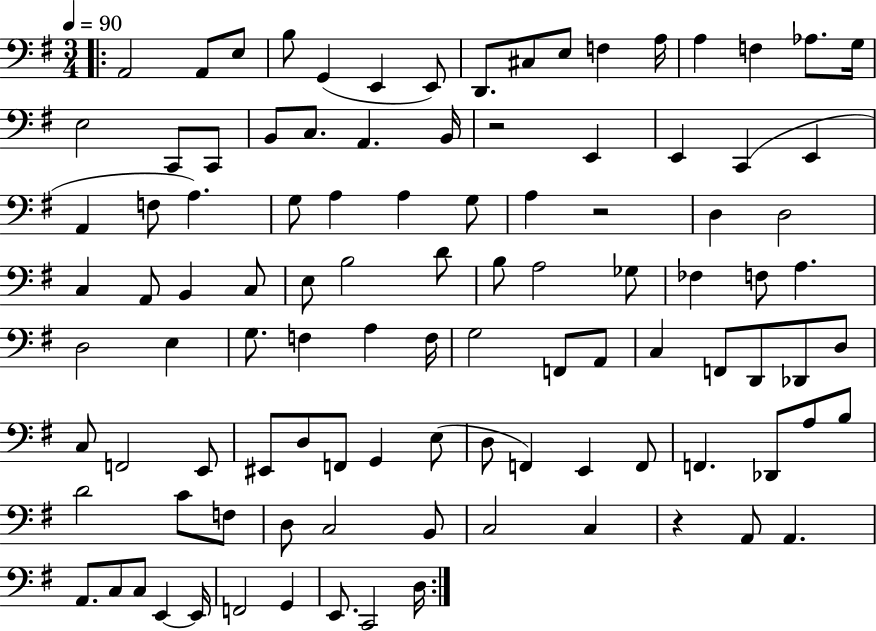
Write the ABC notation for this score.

X:1
T:
M:3/4
L:1/8
Q:1/4=90
K:G clef=bass
|: A,,4 A,, E, | B, (G,,2 E,,2 E,,) | D,,3/2 ^C, E, =F,2 A,/2 | A,2 =F,2 _A,3/2 G,/2 |
E,4 C,, C,, | B,, C,3/2 A,,3 B,,/2 | z4 E,,2 | E,,2 (C,,2 E,,2 |
A,,2 =F, A,3) | G, A,2 A,2 G, | A,2 z4 | D,2 D,4 |
C,2 A,, B,,2 C, | E, B,4 D | B, A,4 _G, | _F,2 =F, A,3 |
D,4 E,2 | G,3/2 =F,2 A,2 =F,/2 | G,4 =F,, A,, | C,2 =F,, D,, _D,, =D, |
C, =F,,4 E,, | ^E,, D, =F,, G,,2 (=E, | D, =F,,2) E,,2 =F,, | =F,,3 _D,, A, B, |
D4 C =F, | D, C,4 B,, | C,4 C,2 | z2 A,, A,,3 |
A,,3/2 C, C, E,,2- E,,/2 | =F,,4 G,,2 | E,,3/2 C,,4 D,/2 :|